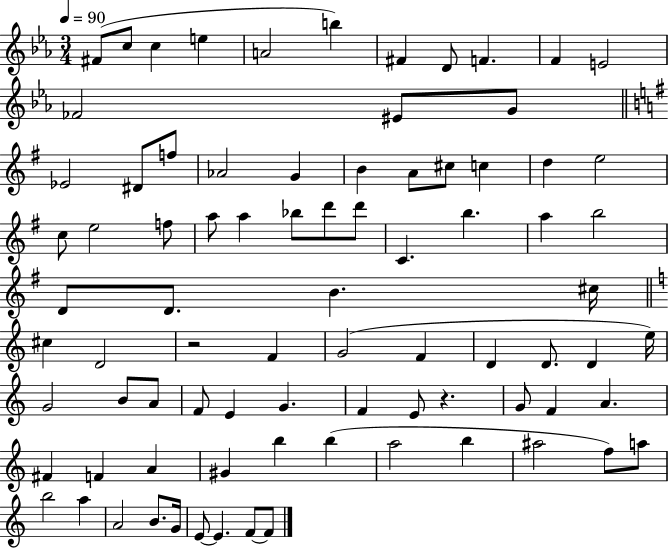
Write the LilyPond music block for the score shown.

{
  \clef treble
  \numericTimeSignature
  \time 3/4
  \key ees \major
  \tempo 4 = 90
  fis'8( c''8 c''4 e''4 | a'2 b''4) | fis'4 d'8 f'4. | f'4 e'2 | \break fes'2 eis'8 g'8 | \bar "||" \break \key g \major ees'2 dis'8 f''8 | aes'2 g'4 | b'4 a'8 cis''8 c''4 | d''4 e''2 | \break c''8 e''2 f''8 | a''8 a''4 bes''8 d'''8 d'''8 | c'4. b''4. | a''4 b''2 | \break d'8 d'8. b'4. cis''16 | \bar "||" \break \key c \major cis''4 d'2 | r2 f'4 | g'2( f'4 | d'4 d'8. d'4 e''16) | \break g'2 b'8 a'8 | f'8 e'4 g'4. | f'4 e'8 r4. | g'8 f'4 a'4. | \break fis'4 f'4 a'4 | gis'4 b''4 b''4( | a''2 b''4 | ais''2 f''8) a''8 | \break b''2 a''4 | a'2 b'8. g'16 | e'8~ e'4. f'8~ f'8 | \bar "|."
}